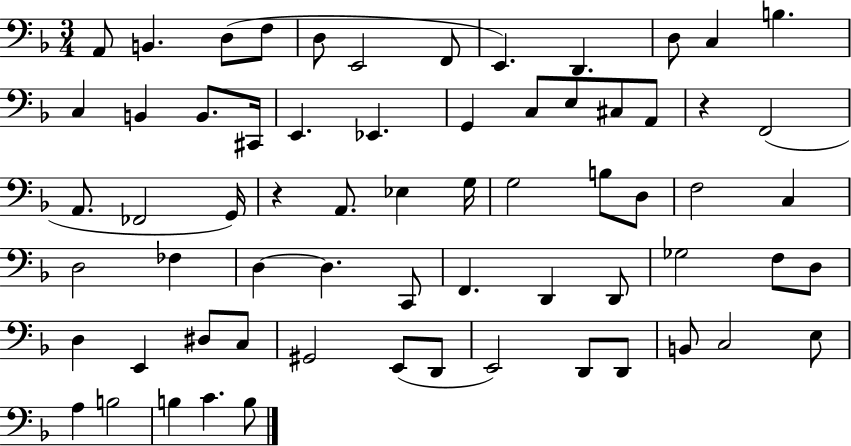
A2/e B2/q. D3/e F3/e D3/e E2/h F2/e E2/q. D2/q. D3/e C3/q B3/q. C3/q B2/q B2/e. C#2/s E2/q. Eb2/q. G2/q C3/e E3/e C#3/e A2/e R/q F2/h A2/e. Fb2/h G2/s R/q A2/e. Eb3/q G3/s G3/h B3/e D3/e F3/h C3/q D3/h Fb3/q D3/q D3/q. C2/e F2/q. D2/q D2/e Gb3/h F3/e D3/e D3/q E2/q D#3/e C3/e G#2/h E2/e D2/e E2/h D2/e D2/e B2/e C3/h E3/e A3/q B3/h B3/q C4/q. B3/e